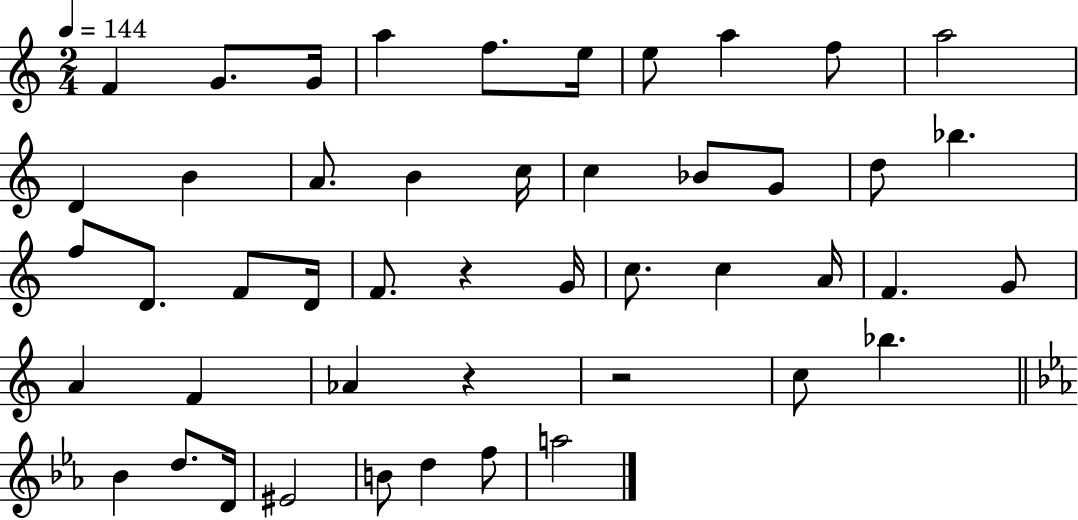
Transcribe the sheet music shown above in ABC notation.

X:1
T:
M:2/4
L:1/8
Q:1/4=144
K:C
F2 G3/2 G/2 | a2 f3/2 e/2 | e a2 f | a4 |
D2 B2 | A3/2 B2 c/2 | c2 _B G | d _b3 |
f D3/2 F D/2 | F3/2 z2 G/2 | c3/2 c2 A/2 | F3 G |
A2 F2 | _A2 z2 | z4 | c _b3 ||
K:Eb
B2 d3/2 D/2 | ^E4 | =B d2 f | =a4 |]